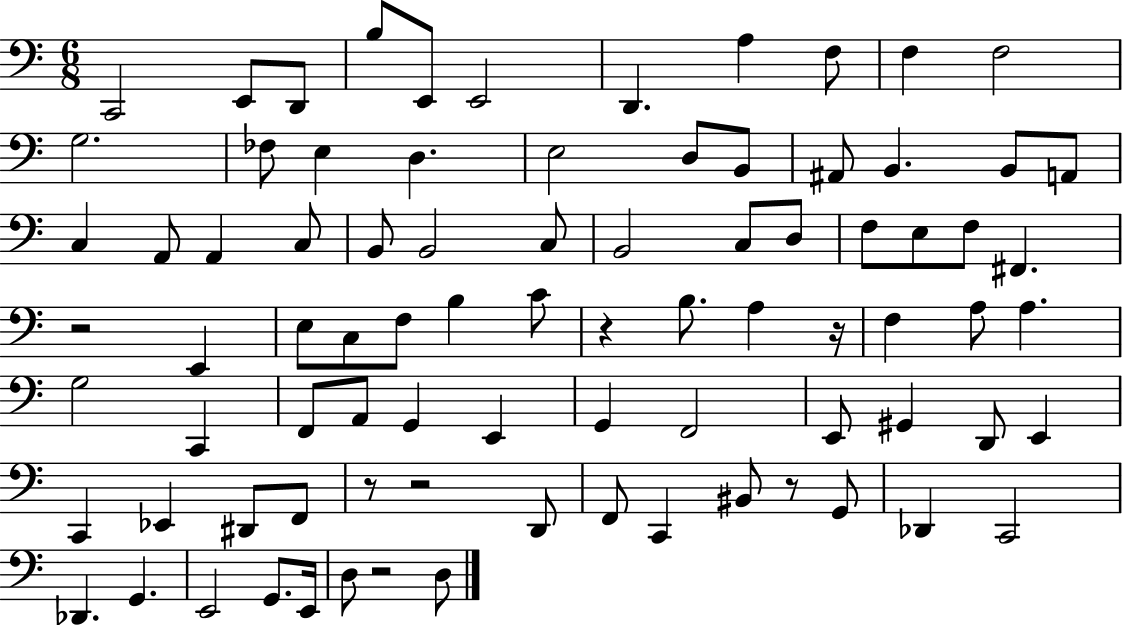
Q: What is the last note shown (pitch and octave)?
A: D3